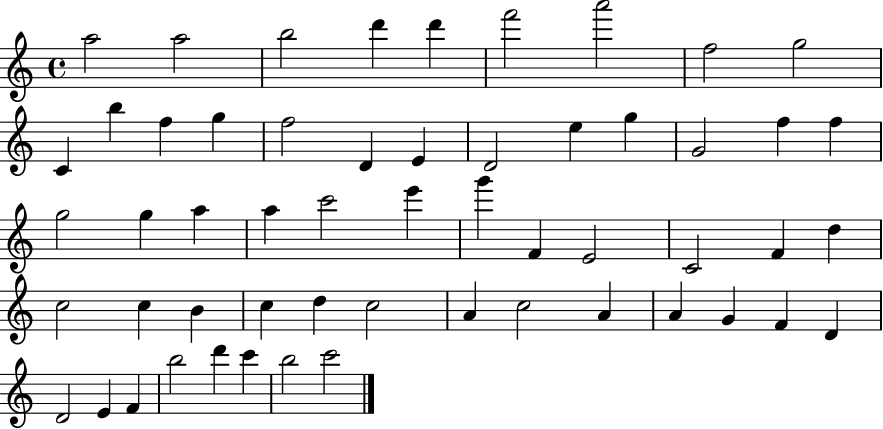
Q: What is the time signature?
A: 4/4